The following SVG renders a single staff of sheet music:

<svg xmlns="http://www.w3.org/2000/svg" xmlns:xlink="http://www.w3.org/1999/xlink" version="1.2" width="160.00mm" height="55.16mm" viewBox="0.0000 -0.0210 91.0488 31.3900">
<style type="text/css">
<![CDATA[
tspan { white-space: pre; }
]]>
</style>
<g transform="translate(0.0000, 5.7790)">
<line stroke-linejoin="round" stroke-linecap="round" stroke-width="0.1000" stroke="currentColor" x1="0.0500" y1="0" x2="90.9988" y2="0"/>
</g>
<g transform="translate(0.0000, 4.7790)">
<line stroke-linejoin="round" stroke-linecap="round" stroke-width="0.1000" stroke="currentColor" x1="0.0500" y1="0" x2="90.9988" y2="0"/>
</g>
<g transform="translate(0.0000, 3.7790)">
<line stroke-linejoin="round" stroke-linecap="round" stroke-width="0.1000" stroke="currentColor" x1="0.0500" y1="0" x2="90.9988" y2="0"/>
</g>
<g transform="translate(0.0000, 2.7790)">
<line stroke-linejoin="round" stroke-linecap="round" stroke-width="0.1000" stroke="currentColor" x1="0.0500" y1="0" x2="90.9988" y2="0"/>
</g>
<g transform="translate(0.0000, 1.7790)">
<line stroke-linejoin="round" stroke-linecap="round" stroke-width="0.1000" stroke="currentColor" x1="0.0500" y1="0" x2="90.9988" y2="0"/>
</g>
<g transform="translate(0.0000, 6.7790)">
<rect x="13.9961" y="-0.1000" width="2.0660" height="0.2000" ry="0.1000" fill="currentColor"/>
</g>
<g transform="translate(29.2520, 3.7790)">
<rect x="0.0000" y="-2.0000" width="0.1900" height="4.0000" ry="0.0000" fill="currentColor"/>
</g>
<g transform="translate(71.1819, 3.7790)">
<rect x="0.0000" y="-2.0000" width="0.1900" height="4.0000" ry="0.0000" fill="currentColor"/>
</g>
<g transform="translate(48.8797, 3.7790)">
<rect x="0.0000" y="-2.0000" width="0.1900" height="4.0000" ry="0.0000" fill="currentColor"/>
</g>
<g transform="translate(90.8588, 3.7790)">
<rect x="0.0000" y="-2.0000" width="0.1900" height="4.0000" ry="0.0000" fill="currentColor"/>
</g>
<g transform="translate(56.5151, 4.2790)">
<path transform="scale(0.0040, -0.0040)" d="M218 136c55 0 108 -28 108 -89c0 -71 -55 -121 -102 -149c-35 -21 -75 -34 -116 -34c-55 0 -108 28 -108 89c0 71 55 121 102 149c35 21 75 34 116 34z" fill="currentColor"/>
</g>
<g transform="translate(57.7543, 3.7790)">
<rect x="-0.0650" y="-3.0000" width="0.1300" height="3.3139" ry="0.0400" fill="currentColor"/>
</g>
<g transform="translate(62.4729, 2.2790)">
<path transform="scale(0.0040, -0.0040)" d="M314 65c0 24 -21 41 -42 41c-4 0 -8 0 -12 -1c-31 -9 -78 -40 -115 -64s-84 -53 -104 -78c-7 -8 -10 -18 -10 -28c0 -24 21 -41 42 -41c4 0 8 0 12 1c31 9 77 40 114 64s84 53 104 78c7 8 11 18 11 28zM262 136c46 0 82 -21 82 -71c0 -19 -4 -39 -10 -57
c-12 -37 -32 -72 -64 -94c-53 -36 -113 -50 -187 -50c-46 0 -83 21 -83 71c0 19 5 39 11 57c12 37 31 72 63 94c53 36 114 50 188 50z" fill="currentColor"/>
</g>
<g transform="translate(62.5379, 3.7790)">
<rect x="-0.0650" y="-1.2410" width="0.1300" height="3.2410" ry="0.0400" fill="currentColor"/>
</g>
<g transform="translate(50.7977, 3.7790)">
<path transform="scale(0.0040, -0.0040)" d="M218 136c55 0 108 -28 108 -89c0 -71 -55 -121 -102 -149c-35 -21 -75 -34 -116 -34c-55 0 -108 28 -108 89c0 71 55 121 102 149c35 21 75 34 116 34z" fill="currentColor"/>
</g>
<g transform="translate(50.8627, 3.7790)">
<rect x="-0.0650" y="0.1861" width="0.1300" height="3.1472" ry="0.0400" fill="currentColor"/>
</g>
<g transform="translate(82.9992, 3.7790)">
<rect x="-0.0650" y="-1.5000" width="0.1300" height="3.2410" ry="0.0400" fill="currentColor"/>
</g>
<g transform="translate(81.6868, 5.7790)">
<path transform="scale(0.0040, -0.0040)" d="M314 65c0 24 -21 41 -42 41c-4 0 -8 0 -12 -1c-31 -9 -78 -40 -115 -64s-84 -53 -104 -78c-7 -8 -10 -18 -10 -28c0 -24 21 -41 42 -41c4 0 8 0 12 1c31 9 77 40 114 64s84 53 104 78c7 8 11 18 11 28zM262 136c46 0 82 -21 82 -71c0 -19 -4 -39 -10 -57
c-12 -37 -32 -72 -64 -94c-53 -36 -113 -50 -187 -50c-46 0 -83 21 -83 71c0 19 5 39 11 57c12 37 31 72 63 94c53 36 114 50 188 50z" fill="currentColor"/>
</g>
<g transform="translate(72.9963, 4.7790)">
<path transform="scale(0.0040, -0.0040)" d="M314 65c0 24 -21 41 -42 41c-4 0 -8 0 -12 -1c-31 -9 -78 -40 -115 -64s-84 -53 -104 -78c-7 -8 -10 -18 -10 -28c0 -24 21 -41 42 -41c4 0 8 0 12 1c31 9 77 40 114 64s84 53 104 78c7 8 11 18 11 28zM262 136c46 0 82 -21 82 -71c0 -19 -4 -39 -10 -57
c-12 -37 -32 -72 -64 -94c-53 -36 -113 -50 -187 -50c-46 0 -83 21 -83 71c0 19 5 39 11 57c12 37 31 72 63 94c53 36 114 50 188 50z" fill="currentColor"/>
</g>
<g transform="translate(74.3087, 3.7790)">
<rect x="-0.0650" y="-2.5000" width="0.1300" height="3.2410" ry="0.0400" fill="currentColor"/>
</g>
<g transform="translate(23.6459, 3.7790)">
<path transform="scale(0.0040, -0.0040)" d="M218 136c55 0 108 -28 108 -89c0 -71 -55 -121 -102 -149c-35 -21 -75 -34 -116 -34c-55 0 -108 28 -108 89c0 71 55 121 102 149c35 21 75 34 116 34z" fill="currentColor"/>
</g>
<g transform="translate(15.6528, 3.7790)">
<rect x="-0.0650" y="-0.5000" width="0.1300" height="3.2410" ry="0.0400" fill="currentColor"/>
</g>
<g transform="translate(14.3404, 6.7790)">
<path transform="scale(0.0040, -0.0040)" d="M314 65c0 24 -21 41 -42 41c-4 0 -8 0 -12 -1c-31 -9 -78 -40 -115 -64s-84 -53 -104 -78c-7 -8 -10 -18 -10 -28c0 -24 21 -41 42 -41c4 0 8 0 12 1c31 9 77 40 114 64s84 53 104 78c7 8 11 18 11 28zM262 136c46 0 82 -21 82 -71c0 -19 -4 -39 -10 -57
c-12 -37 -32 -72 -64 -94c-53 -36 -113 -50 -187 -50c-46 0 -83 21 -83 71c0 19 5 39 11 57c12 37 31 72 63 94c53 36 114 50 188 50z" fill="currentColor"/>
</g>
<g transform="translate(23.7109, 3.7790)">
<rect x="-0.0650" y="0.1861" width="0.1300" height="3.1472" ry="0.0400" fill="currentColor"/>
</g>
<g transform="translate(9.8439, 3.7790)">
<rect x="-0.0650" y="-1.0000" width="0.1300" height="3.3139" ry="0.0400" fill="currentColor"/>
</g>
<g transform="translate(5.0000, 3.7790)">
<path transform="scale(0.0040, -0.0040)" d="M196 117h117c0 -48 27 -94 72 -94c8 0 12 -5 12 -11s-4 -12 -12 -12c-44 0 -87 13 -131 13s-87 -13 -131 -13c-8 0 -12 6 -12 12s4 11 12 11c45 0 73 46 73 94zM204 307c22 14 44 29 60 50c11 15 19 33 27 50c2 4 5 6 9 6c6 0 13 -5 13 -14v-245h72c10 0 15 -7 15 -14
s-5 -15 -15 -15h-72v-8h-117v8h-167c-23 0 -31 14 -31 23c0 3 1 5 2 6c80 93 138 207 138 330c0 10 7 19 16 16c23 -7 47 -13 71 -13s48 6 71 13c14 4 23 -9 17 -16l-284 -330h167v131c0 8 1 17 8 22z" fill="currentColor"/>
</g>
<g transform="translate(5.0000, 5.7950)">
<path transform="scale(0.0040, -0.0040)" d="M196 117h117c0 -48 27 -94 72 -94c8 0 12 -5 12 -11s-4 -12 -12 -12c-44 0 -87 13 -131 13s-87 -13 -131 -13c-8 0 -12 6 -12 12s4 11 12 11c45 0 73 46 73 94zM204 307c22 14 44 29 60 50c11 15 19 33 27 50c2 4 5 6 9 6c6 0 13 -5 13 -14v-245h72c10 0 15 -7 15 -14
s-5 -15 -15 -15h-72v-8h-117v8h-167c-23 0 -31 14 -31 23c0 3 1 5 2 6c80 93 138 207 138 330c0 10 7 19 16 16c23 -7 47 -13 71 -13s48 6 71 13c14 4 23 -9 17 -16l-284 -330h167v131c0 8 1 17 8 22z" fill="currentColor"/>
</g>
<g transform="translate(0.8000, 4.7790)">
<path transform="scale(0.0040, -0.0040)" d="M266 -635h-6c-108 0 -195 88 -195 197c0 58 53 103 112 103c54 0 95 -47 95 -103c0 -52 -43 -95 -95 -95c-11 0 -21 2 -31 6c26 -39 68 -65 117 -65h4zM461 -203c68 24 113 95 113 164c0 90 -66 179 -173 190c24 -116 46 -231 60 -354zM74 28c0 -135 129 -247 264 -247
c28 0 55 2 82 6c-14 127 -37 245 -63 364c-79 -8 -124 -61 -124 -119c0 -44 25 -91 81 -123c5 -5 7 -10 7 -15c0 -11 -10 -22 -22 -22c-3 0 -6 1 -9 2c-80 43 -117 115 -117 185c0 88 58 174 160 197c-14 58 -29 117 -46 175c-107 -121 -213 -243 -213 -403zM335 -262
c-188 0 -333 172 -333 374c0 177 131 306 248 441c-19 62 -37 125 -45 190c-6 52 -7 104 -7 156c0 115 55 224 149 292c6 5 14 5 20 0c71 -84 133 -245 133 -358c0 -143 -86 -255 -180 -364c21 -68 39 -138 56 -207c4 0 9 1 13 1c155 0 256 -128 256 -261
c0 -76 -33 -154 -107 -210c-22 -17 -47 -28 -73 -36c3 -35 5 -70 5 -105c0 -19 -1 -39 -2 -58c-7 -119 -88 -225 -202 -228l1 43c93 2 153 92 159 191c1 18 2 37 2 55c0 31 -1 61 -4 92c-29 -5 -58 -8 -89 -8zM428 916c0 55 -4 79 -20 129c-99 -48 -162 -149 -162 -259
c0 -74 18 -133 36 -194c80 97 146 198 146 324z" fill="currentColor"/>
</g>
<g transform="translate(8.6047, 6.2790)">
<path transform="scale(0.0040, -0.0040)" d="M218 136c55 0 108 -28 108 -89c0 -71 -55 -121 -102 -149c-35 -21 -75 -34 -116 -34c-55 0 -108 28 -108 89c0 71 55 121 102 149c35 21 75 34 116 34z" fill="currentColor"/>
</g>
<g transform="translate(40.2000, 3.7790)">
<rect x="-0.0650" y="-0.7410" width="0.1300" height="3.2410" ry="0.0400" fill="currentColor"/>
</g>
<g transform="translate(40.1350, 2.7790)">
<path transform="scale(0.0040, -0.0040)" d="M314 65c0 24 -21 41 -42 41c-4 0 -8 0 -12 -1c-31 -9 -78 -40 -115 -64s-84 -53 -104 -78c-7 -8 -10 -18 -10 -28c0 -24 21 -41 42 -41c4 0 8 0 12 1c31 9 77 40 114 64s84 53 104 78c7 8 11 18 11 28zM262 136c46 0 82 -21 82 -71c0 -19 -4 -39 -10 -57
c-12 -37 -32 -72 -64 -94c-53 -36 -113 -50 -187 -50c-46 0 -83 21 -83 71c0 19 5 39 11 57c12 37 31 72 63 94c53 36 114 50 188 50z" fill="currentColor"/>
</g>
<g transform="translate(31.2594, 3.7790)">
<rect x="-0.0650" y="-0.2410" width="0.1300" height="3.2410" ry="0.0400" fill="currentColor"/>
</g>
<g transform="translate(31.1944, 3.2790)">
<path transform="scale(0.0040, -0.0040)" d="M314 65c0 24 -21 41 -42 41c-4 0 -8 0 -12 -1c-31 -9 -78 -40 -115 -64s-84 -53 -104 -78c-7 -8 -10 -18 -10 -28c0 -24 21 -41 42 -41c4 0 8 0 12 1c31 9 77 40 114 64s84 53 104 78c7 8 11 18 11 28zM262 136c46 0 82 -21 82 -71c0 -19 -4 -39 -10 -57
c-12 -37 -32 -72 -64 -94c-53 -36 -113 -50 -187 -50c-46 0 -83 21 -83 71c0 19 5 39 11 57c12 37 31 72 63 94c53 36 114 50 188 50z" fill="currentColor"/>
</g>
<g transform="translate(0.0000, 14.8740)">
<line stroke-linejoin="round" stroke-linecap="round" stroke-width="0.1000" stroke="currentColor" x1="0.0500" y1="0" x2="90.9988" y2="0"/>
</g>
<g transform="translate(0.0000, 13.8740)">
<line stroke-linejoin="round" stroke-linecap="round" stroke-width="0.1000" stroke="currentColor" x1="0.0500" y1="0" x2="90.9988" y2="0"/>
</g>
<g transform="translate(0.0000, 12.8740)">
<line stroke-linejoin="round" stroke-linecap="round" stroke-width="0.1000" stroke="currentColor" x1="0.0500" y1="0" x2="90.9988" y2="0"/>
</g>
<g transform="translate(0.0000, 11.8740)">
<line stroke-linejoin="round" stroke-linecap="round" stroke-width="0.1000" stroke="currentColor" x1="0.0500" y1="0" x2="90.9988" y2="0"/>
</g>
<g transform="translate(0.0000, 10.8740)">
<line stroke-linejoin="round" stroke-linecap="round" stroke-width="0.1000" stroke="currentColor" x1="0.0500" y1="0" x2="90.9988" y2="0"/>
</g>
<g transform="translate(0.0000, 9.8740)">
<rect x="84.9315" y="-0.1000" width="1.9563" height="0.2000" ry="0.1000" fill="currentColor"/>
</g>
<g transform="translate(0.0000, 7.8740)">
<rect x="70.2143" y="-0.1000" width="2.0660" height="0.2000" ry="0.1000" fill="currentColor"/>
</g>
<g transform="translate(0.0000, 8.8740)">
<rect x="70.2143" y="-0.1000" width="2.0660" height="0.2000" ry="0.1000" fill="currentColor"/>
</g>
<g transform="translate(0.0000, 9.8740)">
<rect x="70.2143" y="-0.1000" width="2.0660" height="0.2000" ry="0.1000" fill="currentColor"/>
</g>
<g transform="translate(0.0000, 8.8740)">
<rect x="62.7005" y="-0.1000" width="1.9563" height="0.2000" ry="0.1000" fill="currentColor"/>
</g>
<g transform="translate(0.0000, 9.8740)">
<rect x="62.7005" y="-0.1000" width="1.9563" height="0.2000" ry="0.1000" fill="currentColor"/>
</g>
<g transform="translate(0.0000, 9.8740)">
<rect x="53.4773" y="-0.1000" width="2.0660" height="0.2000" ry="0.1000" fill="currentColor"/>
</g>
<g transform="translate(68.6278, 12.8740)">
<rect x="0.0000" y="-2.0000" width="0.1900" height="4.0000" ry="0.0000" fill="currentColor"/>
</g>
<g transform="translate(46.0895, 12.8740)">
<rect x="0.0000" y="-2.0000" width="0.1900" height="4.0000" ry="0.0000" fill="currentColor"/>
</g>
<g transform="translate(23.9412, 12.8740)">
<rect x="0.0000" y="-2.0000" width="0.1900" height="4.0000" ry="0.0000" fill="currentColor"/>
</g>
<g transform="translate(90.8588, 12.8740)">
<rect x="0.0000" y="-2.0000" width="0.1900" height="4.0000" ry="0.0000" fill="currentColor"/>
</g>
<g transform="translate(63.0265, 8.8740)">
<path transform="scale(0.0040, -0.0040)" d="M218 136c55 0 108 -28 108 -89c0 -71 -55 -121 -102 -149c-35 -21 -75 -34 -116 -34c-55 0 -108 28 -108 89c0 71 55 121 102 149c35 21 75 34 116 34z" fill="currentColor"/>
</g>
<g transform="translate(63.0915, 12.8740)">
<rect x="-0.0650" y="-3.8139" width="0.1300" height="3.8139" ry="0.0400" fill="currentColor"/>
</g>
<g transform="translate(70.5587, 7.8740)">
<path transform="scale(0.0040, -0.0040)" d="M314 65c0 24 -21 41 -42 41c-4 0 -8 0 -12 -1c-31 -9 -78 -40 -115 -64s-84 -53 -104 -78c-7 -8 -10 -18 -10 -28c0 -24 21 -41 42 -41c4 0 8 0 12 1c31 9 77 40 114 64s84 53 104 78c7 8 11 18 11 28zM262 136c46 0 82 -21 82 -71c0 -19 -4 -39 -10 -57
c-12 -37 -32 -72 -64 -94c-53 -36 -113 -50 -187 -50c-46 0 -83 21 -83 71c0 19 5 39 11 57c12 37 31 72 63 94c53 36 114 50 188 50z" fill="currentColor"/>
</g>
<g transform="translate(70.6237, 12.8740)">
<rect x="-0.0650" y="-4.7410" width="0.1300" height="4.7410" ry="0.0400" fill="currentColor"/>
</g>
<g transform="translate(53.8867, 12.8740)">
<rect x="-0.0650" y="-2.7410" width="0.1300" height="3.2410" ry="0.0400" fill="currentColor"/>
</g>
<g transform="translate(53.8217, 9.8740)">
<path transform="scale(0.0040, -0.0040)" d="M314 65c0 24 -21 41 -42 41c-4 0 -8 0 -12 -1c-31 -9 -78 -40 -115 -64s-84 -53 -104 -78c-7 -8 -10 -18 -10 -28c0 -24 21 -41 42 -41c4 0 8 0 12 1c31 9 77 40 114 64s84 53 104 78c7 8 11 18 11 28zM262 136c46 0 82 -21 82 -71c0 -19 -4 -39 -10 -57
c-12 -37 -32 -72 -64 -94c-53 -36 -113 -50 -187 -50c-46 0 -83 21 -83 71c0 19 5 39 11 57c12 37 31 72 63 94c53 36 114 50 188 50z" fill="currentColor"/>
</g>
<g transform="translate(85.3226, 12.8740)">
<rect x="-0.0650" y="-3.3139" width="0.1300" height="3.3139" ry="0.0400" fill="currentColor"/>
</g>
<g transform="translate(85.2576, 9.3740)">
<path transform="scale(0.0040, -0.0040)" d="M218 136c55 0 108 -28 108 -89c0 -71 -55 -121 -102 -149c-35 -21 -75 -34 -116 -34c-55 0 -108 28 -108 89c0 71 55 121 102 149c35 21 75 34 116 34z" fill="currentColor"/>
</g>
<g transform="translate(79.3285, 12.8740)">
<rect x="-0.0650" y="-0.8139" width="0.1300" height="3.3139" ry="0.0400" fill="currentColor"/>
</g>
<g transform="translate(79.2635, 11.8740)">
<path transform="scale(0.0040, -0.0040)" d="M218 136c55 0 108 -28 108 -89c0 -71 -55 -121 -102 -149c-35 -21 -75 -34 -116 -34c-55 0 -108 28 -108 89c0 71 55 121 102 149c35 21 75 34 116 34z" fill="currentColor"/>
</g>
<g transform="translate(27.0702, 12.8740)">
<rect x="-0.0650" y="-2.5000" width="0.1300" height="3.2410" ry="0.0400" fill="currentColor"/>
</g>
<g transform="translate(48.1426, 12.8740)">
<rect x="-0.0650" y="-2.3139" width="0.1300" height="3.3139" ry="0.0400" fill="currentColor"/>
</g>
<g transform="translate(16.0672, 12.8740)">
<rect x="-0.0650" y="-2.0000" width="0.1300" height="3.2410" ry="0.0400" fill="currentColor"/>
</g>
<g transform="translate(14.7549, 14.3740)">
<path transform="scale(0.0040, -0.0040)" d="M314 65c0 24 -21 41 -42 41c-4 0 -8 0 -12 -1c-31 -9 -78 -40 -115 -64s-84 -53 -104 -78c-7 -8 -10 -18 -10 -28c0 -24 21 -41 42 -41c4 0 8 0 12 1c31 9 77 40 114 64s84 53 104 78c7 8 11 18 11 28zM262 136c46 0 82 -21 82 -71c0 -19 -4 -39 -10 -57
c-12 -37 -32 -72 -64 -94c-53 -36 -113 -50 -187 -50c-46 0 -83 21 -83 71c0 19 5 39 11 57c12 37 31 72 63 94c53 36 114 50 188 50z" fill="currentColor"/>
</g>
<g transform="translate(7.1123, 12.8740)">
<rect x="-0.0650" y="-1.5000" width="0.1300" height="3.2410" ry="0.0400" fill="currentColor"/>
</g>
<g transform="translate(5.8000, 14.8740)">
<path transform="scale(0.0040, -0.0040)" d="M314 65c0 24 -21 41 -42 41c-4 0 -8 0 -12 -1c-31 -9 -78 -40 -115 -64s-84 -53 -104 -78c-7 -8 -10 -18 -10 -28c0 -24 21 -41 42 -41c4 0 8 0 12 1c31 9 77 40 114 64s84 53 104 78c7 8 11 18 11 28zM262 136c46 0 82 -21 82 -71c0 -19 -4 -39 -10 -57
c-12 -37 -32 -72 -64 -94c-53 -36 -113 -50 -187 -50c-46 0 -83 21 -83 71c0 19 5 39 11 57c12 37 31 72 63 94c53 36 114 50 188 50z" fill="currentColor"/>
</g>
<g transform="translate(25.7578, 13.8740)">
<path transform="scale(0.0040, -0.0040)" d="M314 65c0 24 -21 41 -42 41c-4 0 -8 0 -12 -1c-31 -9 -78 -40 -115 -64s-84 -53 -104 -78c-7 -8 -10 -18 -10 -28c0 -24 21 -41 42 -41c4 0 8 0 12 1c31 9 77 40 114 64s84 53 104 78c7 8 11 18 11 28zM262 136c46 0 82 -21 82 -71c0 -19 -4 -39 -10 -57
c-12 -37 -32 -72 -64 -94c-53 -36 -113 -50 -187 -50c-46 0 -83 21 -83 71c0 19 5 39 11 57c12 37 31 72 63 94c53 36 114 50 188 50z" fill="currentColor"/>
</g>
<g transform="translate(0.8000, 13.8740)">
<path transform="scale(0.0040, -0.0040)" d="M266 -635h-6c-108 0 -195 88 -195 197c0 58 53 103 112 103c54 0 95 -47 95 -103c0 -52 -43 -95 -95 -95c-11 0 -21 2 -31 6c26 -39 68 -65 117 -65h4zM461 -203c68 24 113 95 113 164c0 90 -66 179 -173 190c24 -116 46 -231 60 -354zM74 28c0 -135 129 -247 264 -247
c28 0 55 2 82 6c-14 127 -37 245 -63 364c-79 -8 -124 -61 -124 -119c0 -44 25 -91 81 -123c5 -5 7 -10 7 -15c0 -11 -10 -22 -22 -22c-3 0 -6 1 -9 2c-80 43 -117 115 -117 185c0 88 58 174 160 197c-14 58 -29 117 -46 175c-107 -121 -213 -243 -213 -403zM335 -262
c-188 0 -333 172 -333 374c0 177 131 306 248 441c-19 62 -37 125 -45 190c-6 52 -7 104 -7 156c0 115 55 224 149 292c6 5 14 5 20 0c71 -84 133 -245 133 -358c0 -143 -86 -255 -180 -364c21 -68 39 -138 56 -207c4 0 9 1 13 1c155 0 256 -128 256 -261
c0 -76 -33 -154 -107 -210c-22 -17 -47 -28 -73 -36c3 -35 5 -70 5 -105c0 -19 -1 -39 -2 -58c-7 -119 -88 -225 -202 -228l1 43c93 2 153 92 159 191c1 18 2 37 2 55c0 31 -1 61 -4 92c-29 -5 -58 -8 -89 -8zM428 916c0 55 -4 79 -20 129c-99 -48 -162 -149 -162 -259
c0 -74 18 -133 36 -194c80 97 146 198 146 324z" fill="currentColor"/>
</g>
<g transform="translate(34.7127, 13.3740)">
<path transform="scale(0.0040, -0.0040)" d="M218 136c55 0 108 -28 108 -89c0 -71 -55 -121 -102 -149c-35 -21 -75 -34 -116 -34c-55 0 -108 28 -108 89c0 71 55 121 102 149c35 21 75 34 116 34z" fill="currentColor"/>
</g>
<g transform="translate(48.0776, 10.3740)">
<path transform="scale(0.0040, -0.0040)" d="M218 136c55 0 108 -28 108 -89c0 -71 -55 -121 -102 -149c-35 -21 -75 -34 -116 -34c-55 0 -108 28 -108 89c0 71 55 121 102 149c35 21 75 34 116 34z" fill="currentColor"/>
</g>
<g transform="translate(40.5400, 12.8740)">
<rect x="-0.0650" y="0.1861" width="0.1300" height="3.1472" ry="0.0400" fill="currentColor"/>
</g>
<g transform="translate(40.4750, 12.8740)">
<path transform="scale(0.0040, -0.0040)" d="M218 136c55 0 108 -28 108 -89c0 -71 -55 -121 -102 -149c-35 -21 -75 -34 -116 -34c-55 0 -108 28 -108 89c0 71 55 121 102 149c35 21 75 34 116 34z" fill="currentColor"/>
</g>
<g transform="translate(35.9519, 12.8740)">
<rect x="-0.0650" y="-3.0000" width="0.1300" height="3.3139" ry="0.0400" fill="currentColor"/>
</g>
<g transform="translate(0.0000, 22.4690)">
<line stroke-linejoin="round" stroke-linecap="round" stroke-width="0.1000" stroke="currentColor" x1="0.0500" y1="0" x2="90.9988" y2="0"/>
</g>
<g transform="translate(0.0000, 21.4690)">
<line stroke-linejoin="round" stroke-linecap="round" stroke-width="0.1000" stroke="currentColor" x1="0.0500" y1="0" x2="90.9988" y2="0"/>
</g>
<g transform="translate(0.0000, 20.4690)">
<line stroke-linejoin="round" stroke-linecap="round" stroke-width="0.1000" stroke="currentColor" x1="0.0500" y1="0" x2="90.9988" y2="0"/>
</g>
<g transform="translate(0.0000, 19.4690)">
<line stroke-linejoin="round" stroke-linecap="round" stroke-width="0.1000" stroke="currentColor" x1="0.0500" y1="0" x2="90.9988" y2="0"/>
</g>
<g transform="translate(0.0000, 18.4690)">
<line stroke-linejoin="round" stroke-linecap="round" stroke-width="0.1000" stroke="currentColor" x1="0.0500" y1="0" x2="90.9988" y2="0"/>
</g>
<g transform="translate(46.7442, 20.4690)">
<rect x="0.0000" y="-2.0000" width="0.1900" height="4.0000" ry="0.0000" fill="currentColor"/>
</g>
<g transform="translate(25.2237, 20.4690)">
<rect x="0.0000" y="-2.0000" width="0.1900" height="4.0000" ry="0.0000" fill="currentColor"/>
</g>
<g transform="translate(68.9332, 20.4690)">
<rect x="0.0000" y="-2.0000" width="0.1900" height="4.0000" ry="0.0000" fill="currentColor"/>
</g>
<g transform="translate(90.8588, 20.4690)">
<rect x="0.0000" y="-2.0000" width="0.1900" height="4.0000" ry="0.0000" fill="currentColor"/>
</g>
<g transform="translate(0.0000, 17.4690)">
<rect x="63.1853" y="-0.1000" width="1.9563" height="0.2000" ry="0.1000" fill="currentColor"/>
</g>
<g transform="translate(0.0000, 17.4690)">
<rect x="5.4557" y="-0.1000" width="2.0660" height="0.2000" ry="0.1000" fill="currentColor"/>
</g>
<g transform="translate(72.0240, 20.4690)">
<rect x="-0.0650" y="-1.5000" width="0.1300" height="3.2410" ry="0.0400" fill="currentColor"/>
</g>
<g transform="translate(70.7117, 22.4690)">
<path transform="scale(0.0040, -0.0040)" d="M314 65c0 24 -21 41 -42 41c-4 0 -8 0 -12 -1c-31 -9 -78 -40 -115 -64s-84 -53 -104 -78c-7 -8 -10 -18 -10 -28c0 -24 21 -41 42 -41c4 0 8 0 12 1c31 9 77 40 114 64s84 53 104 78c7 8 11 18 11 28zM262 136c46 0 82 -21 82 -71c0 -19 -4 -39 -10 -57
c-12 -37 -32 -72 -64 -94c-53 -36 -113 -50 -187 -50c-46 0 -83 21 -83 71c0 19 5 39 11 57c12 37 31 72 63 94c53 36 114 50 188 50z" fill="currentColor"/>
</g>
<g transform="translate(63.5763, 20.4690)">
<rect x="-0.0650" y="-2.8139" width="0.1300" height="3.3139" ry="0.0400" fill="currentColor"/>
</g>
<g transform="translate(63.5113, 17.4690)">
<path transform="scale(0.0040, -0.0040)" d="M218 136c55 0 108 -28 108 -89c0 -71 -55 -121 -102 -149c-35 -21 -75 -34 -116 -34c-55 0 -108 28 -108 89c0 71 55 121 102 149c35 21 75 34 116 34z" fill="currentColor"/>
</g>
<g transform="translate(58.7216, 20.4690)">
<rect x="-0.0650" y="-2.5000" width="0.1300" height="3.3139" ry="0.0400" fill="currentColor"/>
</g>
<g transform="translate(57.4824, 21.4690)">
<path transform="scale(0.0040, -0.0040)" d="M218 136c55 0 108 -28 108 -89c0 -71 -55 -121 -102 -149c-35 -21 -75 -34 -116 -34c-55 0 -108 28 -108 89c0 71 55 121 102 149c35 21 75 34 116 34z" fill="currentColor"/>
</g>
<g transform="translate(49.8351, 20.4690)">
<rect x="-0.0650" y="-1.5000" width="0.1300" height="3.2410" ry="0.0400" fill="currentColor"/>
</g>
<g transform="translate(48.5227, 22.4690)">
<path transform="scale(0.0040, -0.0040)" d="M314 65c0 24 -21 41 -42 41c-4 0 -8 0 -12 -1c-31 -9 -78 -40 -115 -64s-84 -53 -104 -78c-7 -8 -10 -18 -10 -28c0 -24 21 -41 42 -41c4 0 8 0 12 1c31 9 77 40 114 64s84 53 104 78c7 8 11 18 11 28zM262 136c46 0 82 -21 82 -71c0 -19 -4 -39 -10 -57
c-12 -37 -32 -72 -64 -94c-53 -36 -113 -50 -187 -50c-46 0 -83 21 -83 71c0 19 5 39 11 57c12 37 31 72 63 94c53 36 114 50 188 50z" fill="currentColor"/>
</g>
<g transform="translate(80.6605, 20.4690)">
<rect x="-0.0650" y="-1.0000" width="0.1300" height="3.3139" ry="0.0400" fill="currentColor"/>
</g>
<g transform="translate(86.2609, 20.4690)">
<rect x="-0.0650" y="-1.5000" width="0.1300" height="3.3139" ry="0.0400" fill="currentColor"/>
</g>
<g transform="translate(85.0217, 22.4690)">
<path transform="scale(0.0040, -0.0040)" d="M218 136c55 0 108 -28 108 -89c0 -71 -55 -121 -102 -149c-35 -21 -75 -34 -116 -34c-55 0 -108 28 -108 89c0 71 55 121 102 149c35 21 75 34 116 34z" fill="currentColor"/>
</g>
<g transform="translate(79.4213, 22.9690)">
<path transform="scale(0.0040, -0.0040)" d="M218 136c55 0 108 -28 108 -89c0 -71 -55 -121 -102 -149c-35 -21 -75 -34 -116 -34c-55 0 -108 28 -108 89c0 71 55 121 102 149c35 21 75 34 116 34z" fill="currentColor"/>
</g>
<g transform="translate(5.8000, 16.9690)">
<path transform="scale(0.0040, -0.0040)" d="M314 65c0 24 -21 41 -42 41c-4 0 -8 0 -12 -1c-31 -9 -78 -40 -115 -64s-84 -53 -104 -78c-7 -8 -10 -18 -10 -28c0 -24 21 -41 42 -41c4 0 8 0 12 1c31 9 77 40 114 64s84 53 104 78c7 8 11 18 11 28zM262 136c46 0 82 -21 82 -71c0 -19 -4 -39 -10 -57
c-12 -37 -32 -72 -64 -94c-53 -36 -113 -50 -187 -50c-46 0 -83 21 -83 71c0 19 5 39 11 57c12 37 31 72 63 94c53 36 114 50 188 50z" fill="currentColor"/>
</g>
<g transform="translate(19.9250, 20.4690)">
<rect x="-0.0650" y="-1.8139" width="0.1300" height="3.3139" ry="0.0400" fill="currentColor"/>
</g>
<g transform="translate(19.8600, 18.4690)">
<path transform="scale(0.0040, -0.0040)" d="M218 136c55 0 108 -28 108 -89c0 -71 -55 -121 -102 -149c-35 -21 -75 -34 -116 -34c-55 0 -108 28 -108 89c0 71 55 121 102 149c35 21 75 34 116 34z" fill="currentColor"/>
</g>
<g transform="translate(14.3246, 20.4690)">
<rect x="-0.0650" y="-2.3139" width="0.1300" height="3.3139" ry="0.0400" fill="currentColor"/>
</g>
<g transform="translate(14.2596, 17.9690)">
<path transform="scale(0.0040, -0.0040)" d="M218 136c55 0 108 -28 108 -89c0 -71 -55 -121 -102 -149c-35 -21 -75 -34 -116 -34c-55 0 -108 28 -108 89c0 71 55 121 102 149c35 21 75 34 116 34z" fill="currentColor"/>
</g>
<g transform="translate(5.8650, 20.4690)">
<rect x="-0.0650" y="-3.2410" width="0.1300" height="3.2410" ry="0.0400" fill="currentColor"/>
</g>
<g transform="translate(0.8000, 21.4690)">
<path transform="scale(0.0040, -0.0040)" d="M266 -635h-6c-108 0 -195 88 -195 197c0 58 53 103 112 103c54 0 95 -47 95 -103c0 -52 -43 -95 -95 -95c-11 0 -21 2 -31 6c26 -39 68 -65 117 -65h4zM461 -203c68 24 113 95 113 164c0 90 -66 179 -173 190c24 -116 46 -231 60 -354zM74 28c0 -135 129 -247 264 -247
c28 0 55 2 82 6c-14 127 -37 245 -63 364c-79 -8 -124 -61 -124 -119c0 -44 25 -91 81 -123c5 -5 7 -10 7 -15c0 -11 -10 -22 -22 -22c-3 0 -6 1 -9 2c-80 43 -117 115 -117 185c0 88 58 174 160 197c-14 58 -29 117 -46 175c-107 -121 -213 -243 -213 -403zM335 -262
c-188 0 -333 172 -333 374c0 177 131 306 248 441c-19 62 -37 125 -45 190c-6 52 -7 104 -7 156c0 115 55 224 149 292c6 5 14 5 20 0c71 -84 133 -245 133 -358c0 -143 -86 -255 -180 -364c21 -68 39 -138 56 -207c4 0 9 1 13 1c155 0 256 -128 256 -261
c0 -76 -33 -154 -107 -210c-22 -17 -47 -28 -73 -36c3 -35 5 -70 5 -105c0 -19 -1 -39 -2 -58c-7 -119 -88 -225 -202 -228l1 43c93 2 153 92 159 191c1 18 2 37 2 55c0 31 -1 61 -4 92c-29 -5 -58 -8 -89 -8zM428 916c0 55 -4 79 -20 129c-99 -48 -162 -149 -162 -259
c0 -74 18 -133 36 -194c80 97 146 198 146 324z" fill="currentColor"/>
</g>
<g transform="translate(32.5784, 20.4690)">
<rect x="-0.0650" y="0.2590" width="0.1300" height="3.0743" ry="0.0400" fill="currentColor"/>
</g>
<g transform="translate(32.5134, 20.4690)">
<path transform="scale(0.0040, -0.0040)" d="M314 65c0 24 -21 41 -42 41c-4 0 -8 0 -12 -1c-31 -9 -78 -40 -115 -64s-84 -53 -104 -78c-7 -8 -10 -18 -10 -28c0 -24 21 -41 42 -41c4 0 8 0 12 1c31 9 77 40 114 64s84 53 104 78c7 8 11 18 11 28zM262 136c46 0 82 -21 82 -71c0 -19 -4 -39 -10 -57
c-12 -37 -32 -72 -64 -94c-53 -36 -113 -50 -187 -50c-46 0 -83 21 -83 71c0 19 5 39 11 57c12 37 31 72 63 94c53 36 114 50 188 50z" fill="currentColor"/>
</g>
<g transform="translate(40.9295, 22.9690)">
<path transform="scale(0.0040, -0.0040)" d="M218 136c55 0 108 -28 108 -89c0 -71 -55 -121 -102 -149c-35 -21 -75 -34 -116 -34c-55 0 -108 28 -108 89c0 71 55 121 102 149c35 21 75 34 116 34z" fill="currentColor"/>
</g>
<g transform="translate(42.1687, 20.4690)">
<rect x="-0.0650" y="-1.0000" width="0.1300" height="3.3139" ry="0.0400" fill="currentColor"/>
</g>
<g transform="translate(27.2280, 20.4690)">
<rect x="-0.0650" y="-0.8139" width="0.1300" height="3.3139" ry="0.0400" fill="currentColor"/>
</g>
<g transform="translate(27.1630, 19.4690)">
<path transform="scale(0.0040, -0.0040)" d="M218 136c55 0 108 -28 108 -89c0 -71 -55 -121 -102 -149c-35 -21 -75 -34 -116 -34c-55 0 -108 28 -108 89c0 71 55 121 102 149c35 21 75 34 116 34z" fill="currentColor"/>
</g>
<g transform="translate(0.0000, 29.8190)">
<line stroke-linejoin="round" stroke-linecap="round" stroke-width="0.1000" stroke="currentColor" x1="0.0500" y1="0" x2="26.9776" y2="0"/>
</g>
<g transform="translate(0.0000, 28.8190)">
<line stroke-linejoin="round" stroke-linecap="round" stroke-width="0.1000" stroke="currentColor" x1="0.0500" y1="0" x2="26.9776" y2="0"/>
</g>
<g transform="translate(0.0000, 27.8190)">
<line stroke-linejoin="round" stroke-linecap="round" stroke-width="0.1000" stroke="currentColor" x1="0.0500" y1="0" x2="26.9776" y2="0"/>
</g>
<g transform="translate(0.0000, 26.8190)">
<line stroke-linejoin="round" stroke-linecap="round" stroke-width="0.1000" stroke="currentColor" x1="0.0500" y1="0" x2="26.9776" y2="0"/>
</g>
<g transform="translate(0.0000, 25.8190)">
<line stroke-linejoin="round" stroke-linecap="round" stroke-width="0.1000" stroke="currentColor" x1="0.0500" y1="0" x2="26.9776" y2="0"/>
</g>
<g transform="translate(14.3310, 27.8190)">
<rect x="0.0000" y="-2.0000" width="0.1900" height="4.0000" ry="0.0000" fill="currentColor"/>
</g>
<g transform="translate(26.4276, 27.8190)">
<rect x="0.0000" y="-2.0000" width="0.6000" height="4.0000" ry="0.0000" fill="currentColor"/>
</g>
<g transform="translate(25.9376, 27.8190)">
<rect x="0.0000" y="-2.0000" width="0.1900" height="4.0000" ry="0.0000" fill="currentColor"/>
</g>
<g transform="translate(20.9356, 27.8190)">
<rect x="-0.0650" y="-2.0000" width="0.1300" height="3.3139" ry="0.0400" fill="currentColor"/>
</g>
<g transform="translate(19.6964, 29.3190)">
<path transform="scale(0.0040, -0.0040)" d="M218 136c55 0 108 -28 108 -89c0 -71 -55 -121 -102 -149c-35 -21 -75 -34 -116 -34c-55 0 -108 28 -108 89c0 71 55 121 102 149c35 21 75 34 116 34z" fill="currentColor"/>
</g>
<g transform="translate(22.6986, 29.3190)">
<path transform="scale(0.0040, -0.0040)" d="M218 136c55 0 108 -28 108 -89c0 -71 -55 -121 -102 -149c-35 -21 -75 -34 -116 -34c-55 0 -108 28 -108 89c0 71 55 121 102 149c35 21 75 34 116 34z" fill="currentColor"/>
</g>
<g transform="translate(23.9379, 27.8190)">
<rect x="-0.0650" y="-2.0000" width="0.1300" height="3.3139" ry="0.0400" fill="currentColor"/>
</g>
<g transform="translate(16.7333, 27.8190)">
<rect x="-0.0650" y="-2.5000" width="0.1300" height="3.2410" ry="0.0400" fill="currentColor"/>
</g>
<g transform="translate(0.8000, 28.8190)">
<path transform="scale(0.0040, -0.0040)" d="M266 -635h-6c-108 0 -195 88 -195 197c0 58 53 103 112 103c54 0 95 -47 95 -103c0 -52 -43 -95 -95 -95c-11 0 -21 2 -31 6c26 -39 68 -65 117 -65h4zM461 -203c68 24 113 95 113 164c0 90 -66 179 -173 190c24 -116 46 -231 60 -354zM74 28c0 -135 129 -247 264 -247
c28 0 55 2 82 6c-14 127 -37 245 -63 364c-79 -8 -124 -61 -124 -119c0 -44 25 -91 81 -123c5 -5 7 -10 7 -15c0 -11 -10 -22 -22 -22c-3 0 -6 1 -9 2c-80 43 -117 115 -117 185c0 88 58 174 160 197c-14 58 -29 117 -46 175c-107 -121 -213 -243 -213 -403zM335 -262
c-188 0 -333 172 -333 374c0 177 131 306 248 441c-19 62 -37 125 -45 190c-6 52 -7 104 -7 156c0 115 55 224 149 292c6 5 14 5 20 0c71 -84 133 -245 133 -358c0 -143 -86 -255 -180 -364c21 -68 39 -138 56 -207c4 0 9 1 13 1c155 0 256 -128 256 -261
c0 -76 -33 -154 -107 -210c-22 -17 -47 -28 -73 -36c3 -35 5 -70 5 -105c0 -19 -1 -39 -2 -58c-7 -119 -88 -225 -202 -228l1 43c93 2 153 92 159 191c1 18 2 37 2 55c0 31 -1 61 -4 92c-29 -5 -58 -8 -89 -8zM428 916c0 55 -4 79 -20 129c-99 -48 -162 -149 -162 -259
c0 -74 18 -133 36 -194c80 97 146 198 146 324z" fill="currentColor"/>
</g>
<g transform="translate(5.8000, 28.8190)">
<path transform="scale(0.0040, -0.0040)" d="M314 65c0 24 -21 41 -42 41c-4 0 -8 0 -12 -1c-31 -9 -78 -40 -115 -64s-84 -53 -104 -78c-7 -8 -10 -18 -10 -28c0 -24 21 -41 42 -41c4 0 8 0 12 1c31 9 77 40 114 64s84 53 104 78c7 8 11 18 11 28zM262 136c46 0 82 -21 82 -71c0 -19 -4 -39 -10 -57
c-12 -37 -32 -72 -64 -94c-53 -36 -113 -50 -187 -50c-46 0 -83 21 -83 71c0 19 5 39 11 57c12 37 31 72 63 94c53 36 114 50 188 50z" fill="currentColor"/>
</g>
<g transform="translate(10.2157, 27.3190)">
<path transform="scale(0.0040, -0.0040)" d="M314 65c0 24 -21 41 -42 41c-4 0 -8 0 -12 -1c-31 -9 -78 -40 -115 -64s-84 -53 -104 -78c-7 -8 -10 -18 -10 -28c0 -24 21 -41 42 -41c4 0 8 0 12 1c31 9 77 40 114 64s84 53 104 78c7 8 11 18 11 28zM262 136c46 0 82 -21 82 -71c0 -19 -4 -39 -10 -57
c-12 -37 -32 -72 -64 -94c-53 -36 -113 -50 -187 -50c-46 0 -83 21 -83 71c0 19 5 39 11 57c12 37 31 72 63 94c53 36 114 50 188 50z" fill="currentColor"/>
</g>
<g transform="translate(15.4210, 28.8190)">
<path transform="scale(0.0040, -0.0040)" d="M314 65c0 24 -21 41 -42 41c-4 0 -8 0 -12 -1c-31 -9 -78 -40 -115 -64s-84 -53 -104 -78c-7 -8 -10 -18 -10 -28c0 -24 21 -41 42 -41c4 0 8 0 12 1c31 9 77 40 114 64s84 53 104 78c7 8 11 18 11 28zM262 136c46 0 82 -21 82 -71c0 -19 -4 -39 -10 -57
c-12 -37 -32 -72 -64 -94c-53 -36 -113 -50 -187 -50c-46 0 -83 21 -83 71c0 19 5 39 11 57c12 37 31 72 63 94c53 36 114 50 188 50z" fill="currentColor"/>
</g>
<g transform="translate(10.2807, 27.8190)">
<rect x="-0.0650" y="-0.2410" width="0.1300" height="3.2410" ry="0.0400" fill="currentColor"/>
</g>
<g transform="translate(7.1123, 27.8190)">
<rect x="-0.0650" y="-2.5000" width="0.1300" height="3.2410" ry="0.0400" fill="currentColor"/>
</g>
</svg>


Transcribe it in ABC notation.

X:1
T:
M:4/4
L:1/8
K:C
D2 C4 B2 | c4 d4 | B2 A2 e4 | G4 E4 |
E4 F4 | G4 A2 B2 | g2 a4 c'2 | e'4 d2 b2 |
b4 g2 f2 | d2 B4 D2 | E4 G2 a2 | E4 D2 E2 |
G4 c4 | G4 F2 F2 |]